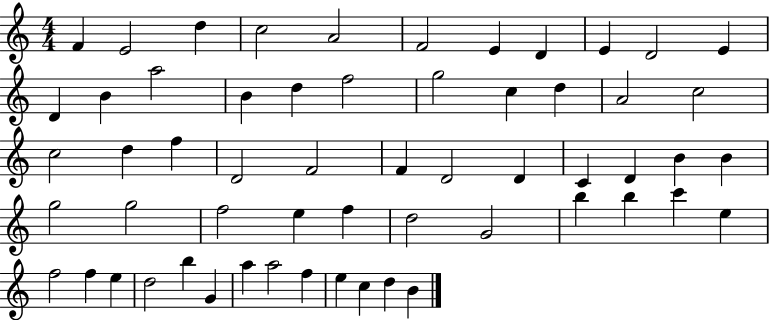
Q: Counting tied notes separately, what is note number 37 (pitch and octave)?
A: F5